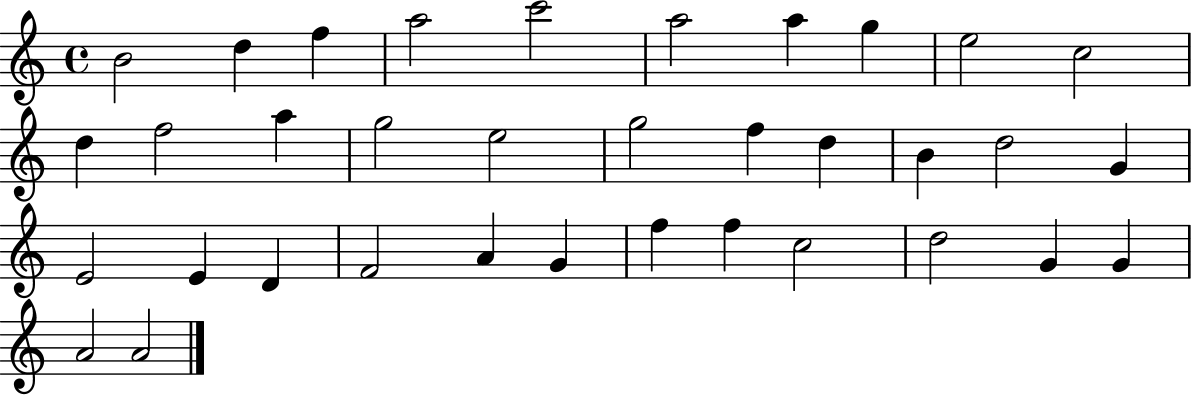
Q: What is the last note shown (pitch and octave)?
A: A4